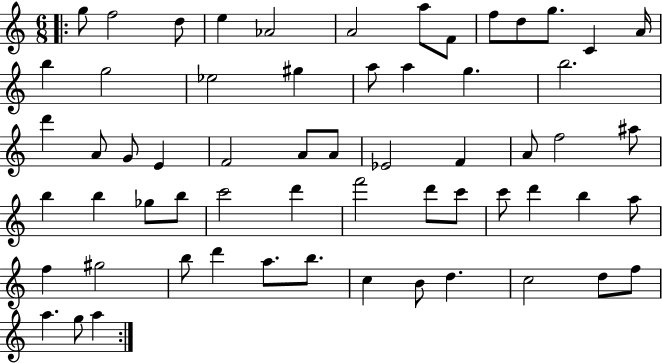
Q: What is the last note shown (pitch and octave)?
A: A5